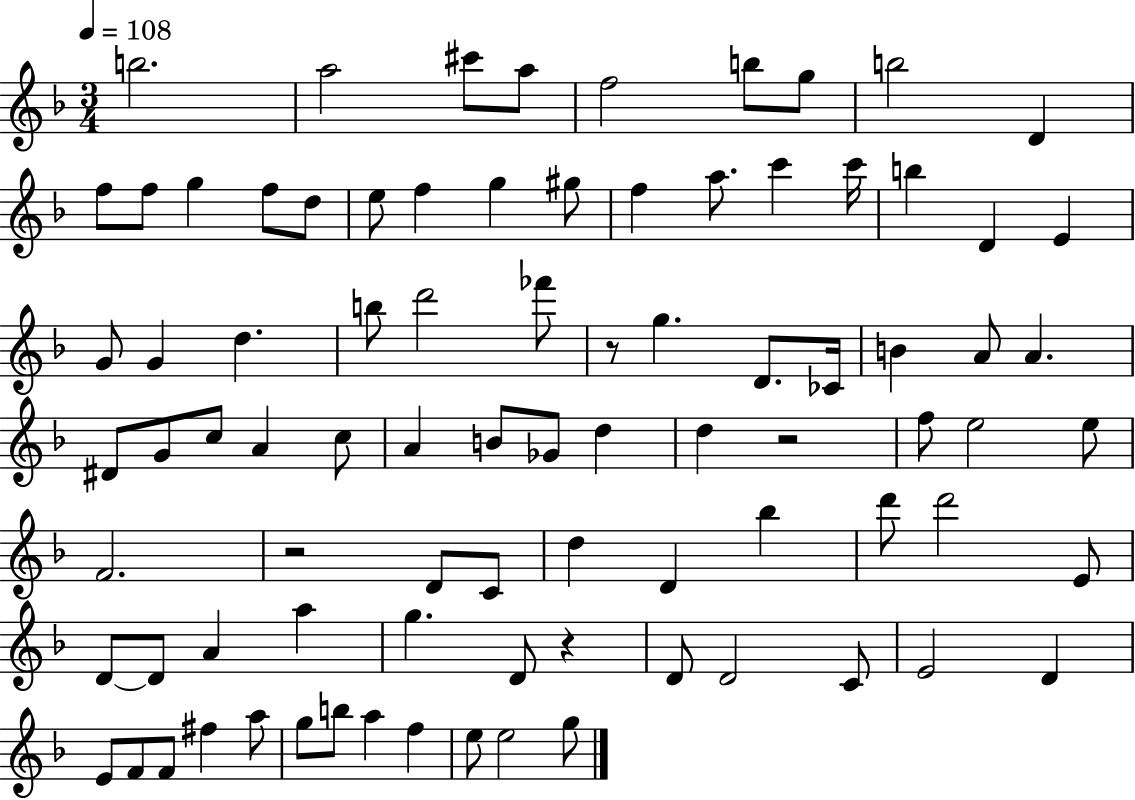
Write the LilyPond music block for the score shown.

{
  \clef treble
  \numericTimeSignature
  \time 3/4
  \key f \major
  \tempo 4 = 108
  b''2. | a''2 cis'''8 a''8 | f''2 b''8 g''8 | b''2 d'4 | \break f''8 f''8 g''4 f''8 d''8 | e''8 f''4 g''4 gis''8 | f''4 a''8. c'''4 c'''16 | b''4 d'4 e'4 | \break g'8 g'4 d''4. | b''8 d'''2 fes'''8 | r8 g''4. d'8. ces'16 | b'4 a'8 a'4. | \break dis'8 g'8 c''8 a'4 c''8 | a'4 b'8 ges'8 d''4 | d''4 r2 | f''8 e''2 e''8 | \break f'2. | r2 d'8 c'8 | d''4 d'4 bes''4 | d'''8 d'''2 e'8 | \break d'8~ d'8 a'4 a''4 | g''4. d'8 r4 | d'8 d'2 c'8 | e'2 d'4 | \break e'8 f'8 f'8 fis''4 a''8 | g''8 b''8 a''4 f''4 | e''8 e''2 g''8 | \bar "|."
}